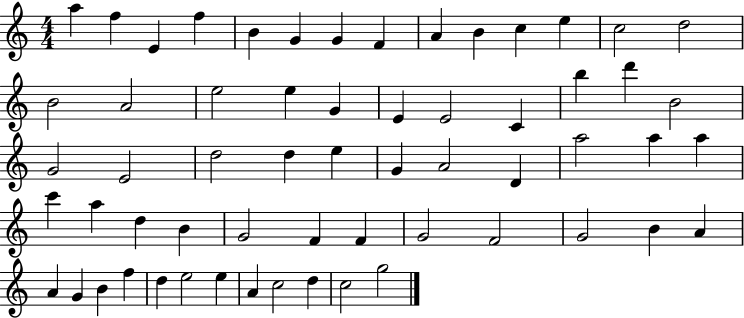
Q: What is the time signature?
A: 4/4